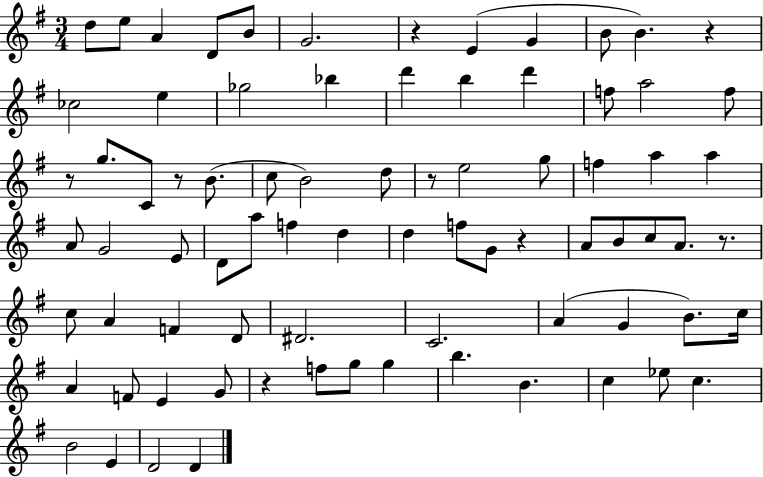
D5/e E5/e A4/q D4/e B4/e G4/h. R/q E4/q G4/q B4/e B4/q. R/q Cb5/h E5/q Gb5/h Bb5/q D6/q B5/q D6/q F5/e A5/h F5/e R/e G5/e. C4/e R/e B4/e. C5/e B4/h D5/e R/e E5/h G5/e F5/q A5/q A5/q A4/e G4/h E4/e D4/e A5/e F5/q D5/q D5/q F5/e G4/e R/q A4/e B4/e C5/e A4/e. R/e. C5/e A4/q F4/q D4/e D#4/h. C4/h. A4/q G4/q B4/e. C5/s A4/q F4/e E4/q G4/e R/q F5/e G5/e G5/q B5/q. B4/q. C5/q Eb5/e C5/q. B4/h E4/q D4/h D4/q